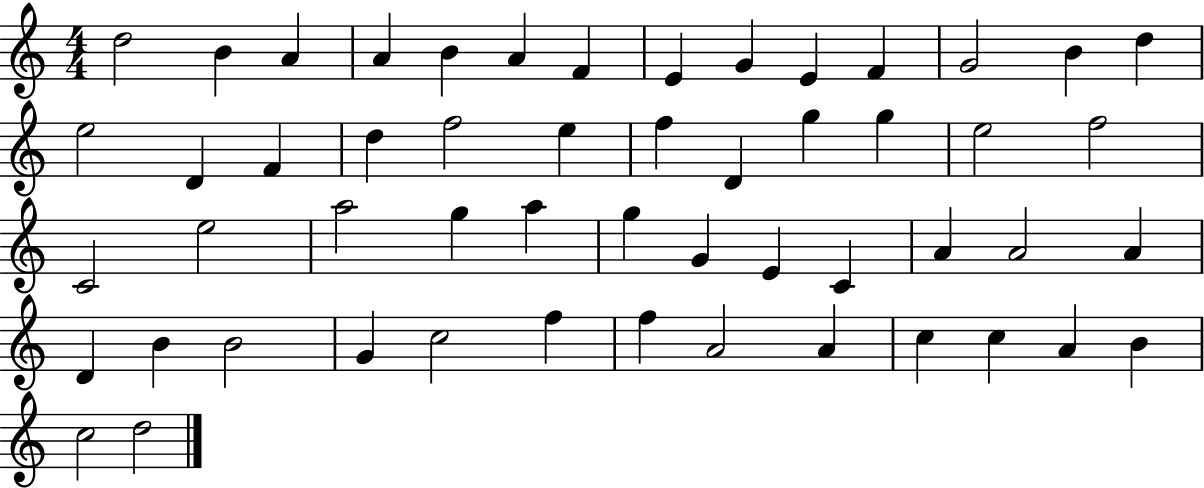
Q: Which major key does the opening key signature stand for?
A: C major